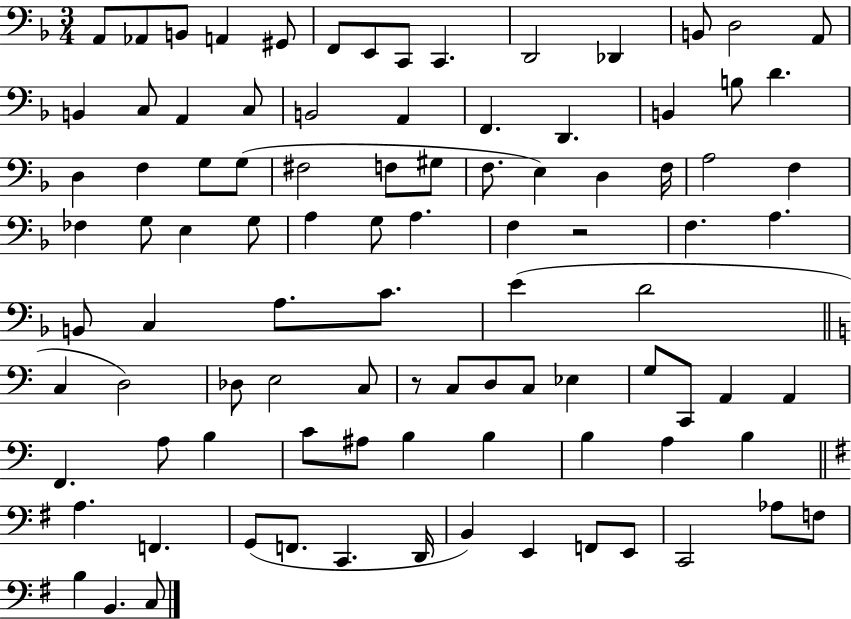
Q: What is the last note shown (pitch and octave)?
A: C3